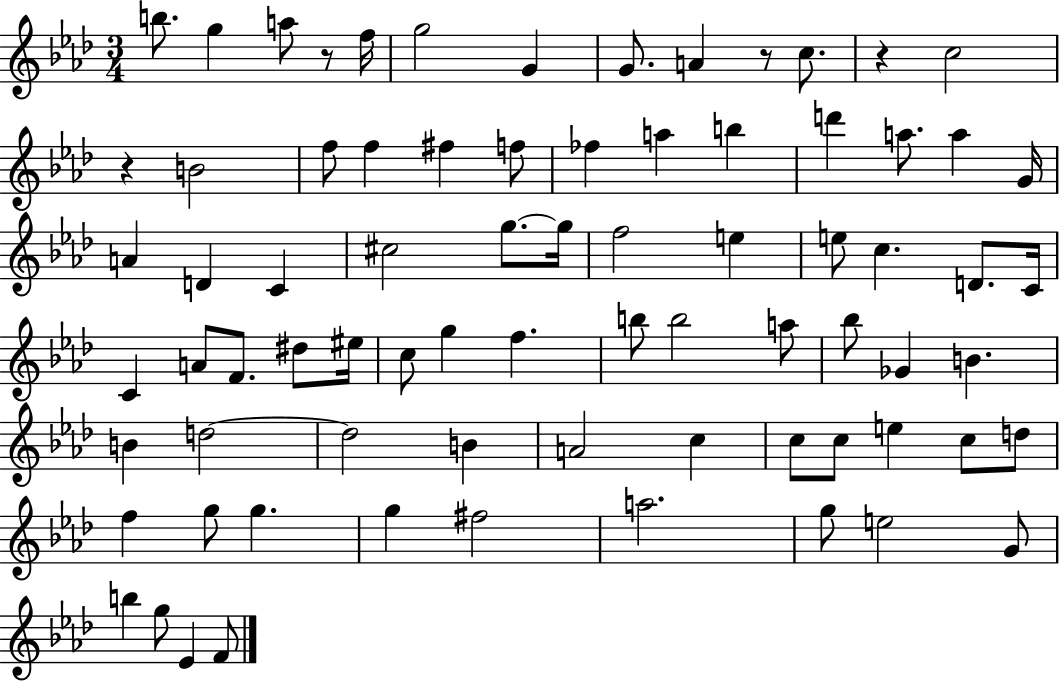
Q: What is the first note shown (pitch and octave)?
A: B5